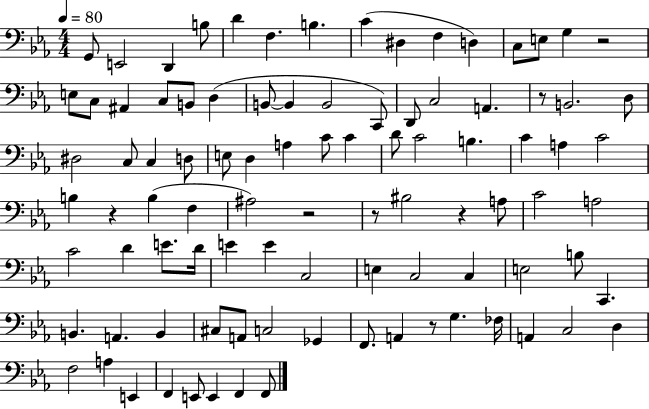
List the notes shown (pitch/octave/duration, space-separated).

G2/e E2/h D2/q B3/e D4/q F3/q. B3/q. C4/q D#3/q F3/q D3/q C3/e E3/e G3/q R/h E3/e C3/e A#2/q C3/e B2/e D3/q B2/e B2/q B2/h C2/e D2/e C3/h A2/q. R/e B2/h. D3/e D#3/h C3/e C3/q D3/e E3/e D3/q A3/q C4/e C4/q D4/e C4/h B3/q. C4/q A3/q C4/h B3/q R/q B3/q F3/q A#3/h R/h R/e B#3/h R/q A3/e C4/h A3/h C4/h D4/q E4/e. D4/s E4/q E4/q C3/h E3/q C3/h C3/q E3/h B3/e C2/q. B2/q. A2/q. B2/q C#3/e A2/e C3/h Gb2/q F2/e. A2/q R/e G3/q. Fb3/s A2/q C3/h D3/q F3/h A3/q E2/q F2/q E2/e E2/q F2/q F2/e